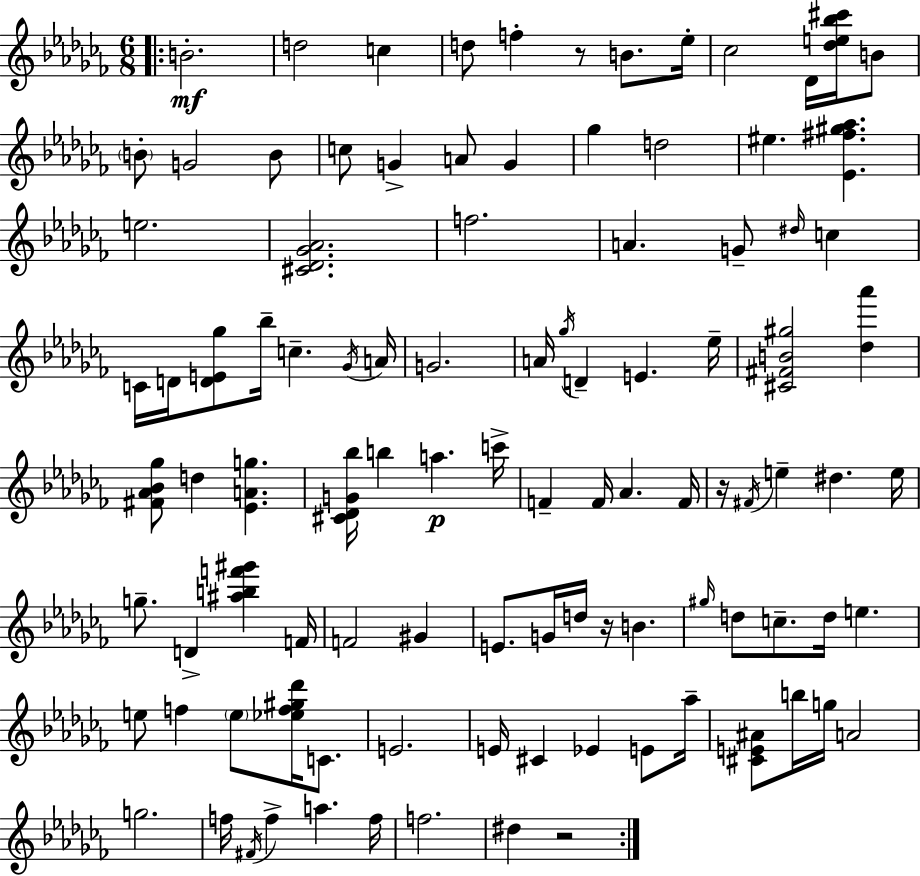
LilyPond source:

{
  \clef treble
  \numericTimeSignature
  \time 6/8
  \key aes \minor
  \repeat volta 2 { \bar ".|:" b'2.-.\mf | d''2 c''4 | d''8 f''4-. r8 b'8. ees''16-. | ces''2 des'16 <des'' e'' bes'' cis'''>16 b'8 | \break \parenthesize b'8-. g'2 b'8 | c''8 g'4-> a'8 g'4 | ges''4 d''2 | eis''4. <ees' fis'' gis'' aes''>4. | \break e''2. | <cis' des' ges' aes'>2. | f''2. | a'4. g'8-- \grace { dis''16 } c''4 | \break c'16 d'16 <d' e' ges''>8 bes''16-- c''4.-- \acciaccatura { ges'16 } a'16 | g'2. | a'16 \acciaccatura { ges''16 } d'4-- e'4. ees''16-- | <cis' fis' b' gis''>2 <des'' aes'''>4 | \break <fis' aes' bes' ges''>8 d''4 <ees' a' g''>4. | <cis' des' g' bes''>16 b''4 a''4.\p c'''16-> | f'4-- f'16 aes'4. f'16 | r16 \acciaccatura { fis'16 } e''4-- dis''4. e''16 | \break g''8.-- d'4-> <ais'' b'' f''' gis'''>4 f'16 | f'2 gis'4 | e'8. g'16 d''16 r16 b'4. | \grace { gis''16 } d''8 c''8.-- d''16 e''4. | \break e''8 f''4 \parenthesize e''8 <ees'' f'' gis'' des'''>16 c'8. | e'2. | e'16 cis'4 ees'4 e'8 aes''16-- | <cis' e' ais'>8 b''16 g''16 a'2 | \break g''2. | f''16 \acciaccatura { fis'16 } f''4-> a''4. f''16 | f''2. | dis''4 r2 | \break }
}